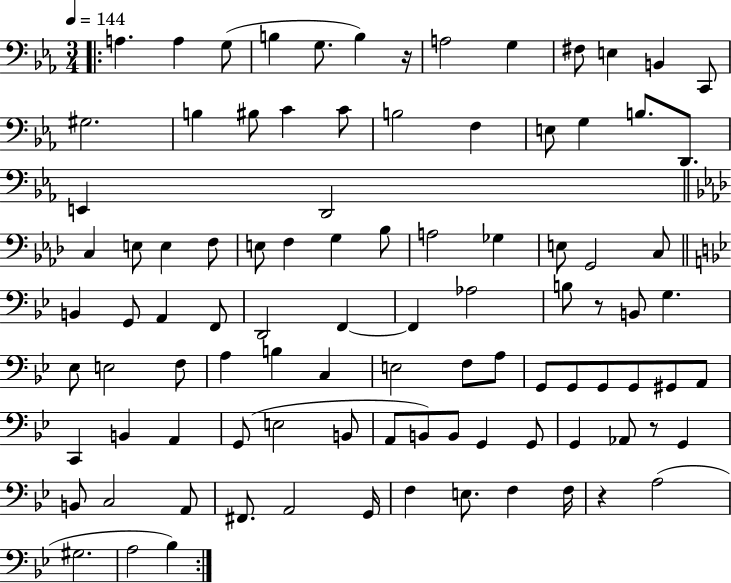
A3/q. A3/q G3/e B3/q G3/e. B3/q R/s A3/h G3/q F#3/e E3/q B2/q C2/e G#3/h. B3/q B#3/e C4/q C4/e B3/h F3/q E3/e G3/q B3/e. D2/e. E2/q D2/h C3/q E3/e E3/q F3/e E3/e F3/q G3/q Bb3/e A3/h Gb3/q E3/e G2/h C3/e B2/q G2/e A2/q F2/e D2/h F2/q F2/q Ab3/h B3/e R/e B2/e G3/q. Eb3/e E3/h F3/e A3/q B3/q C3/q E3/h F3/e A3/e G2/e G2/e G2/e G2/e G#2/e A2/e C2/q B2/q A2/q G2/e E3/h B2/e A2/e B2/e B2/e G2/q G2/e G2/q Ab2/e R/e G2/q B2/e C3/h A2/e F#2/e. A2/h G2/s F3/q E3/e. F3/q F3/s R/q A3/h G#3/h. A3/h Bb3/q